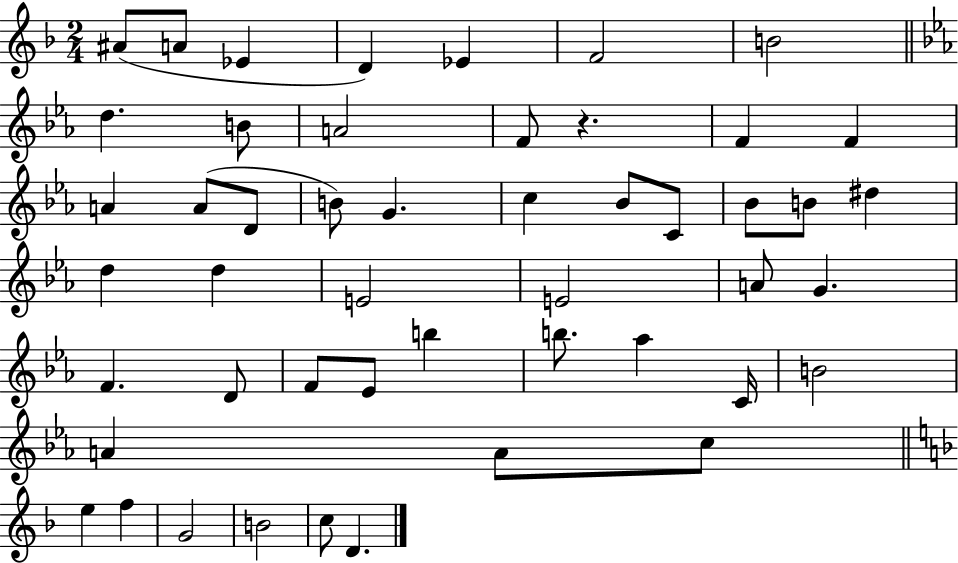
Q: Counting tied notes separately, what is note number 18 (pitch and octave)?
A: G4